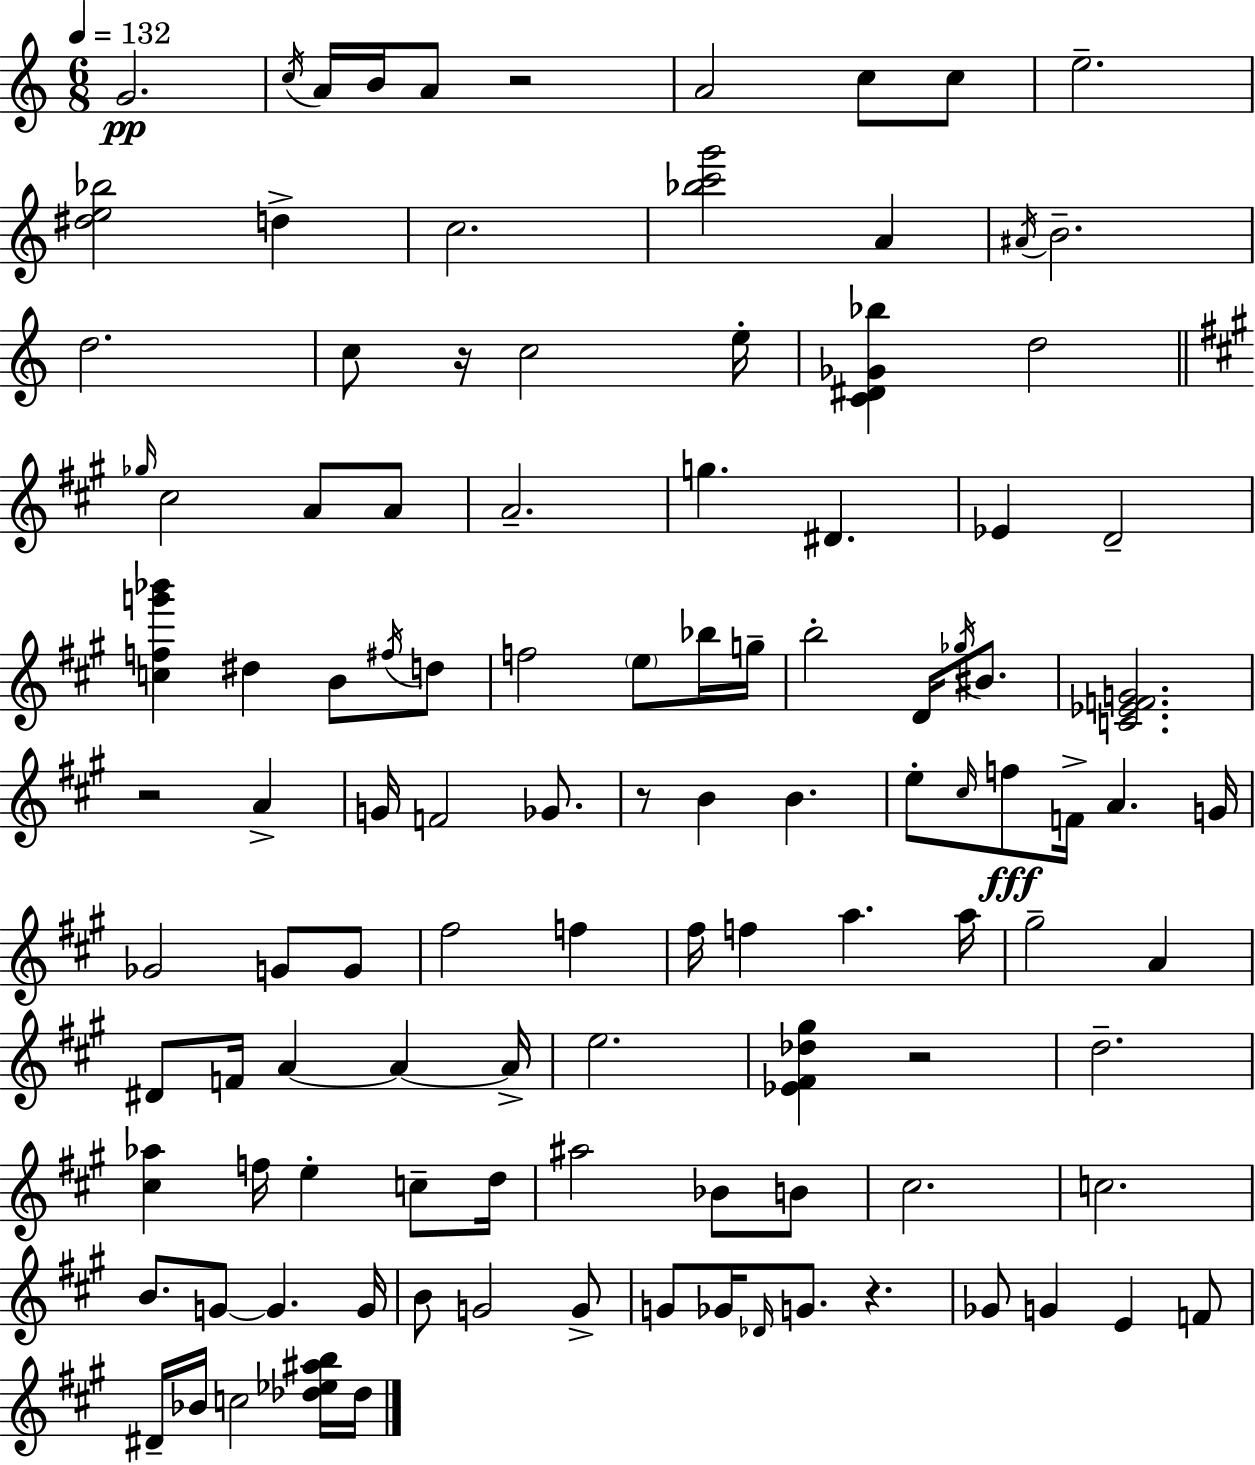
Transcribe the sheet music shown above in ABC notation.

X:1
T:
M:6/8
L:1/8
Q:1/4=132
K:C
!pp!G6 | {/c/2} A/2 B/2 A z4 | A4 c c | !tenuto!e6 |
[^de_b]4 !accent!=d2 | c6 | [_bc'g']4 A2 | {/^A/2} !tenuto!B6 |
d6 | c z/2 c4 .e/2 | [C^D_G_b]2 =d4 ||
K:A
{_g/2} c4 A A | !tenuto!A6 | =g3 ^D3 | _E2 !tenuto!D4 |
[=c=f=g'_b']2 ^d2 =B {/^f/2} =d | =f4 e _b/2 !tenuto!=g/2 | .b4 D/2 {/_g/2} ^B3/2 | [=C_E=F=G]6 |
z4 !accent!A2 | =G/2 =F4 _G3/2 | z B2 B3 | .e {c/2} !fff!=f !accent!=F/2 A3 =G/2 |
_G4 =G =G | f4 =f2 | f/2 =f2 a3 a/2 | !tenuto!g4 A2 |
^D =F/2 A2- A2- !accent!A/2 | e6 | [_EF_dg]2 z4 | !tenuto!d6 |
[c_a]2 =f/2 .e2 !tenuto!=c d/2 | ^a4 _B =B | c6 | =c6 |
B3/2 =G- =G3 =G/2 | B =G4 !accent!=G | =G _G/2 {_D/2} =G3/2 z3 | _G =G2 E2 =F |
!tenuto!^D/2 _B/2 =c4 [_d_e^a=b]/2 _d/2 |]